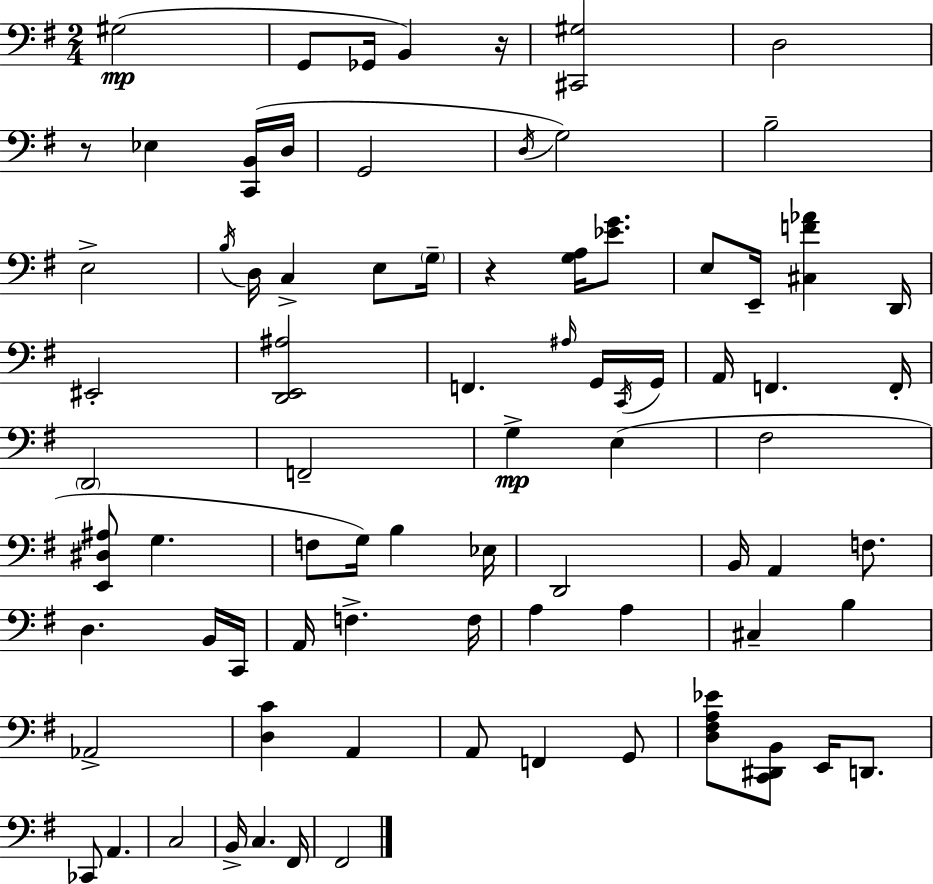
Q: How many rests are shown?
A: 3